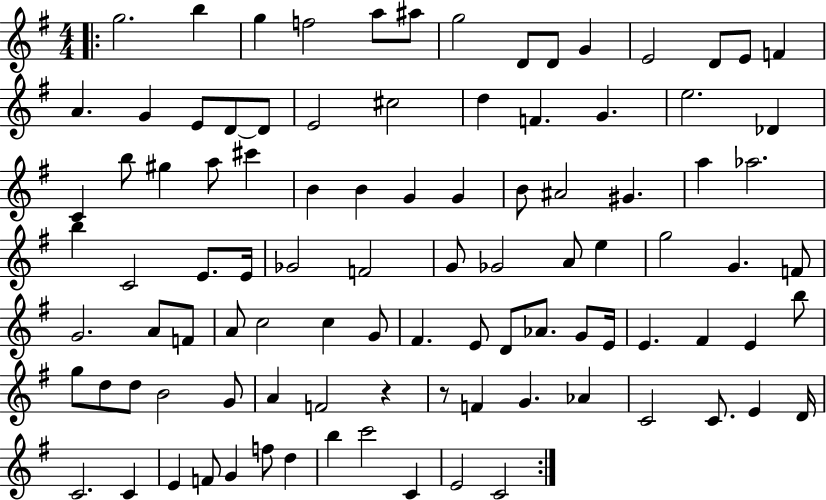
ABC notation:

X:1
T:
M:4/4
L:1/8
K:G
|: g6 b2 | g2 =f4 a ^a | g4 D D G2 | E4 D E =F2 |
A3 G2 E D- D | E4 ^c4 | d2 =F3 G3 | e6 _D2 |
C2 b ^g2 a ^c'2 | B2 B2 G2 G2 | B ^A4 ^G3 | a2 _a6 |
b2 C4 E3/2 E/2 | _G4 =F4 | G _G4 A e2 | g4 G3 =F |
G6 A =F | A c4 c2 G | F3 E D _A3/2 G E/2 | E3 F2 E2 b |
g d d B4 G | A2 =F4 z2 | z =F2 G3 _A2 | C4 C3/2 E2 D/2 |
C6 C2 | E2 =F G2 =f d2 | b2 c'4 C2 | E4 C4 :|